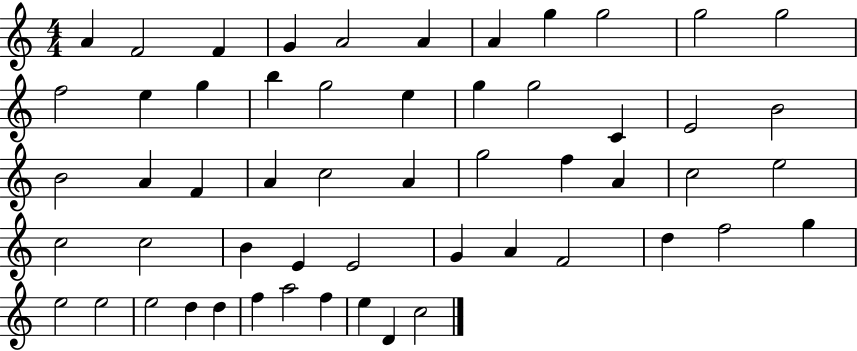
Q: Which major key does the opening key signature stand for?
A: C major